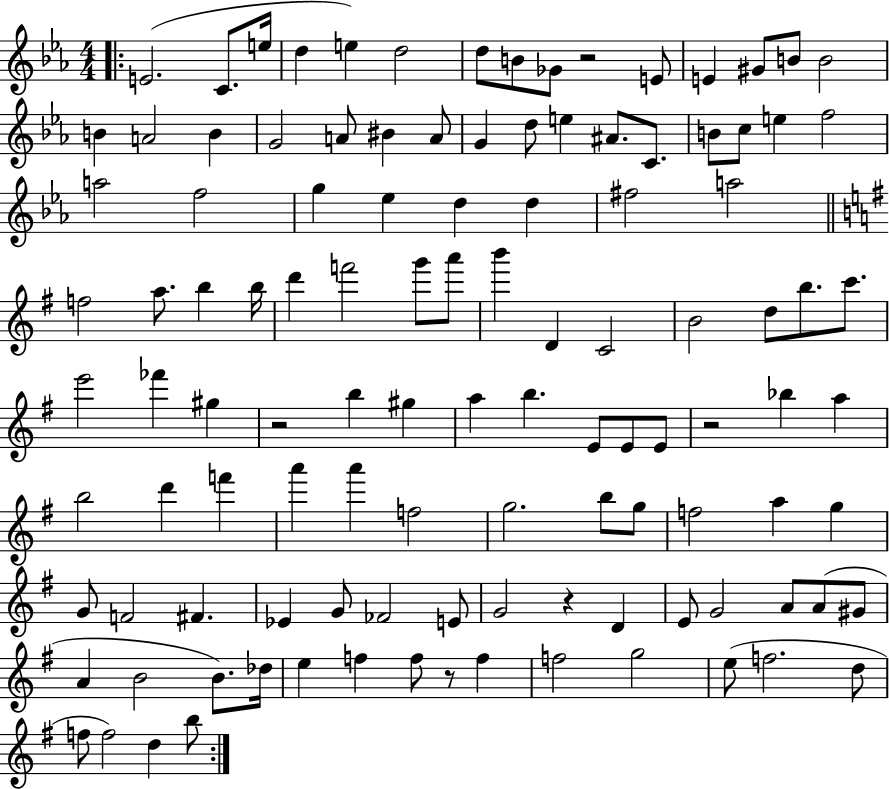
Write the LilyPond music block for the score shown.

{
  \clef treble
  \numericTimeSignature
  \time 4/4
  \key ees \major
  \repeat volta 2 { \bar ".|:" e'2.( c'8. e''16 | d''4 e''4) d''2 | d''8 b'8 ges'8 r2 e'8 | e'4 gis'8 b'8 b'2 | \break b'4 a'2 b'4 | g'2 a'8 bis'4 a'8 | g'4 d''8 e''4 ais'8. c'8. | b'8 c''8 e''4 f''2 | \break a''2 f''2 | g''4 ees''4 d''4 d''4 | fis''2 a''2 | \bar "||" \break \key e \minor f''2 a''8. b''4 b''16 | d'''4 f'''2 g'''8 a'''8 | b'''4 d'4 c'2 | b'2 d''8 b''8. c'''8. | \break e'''2 fes'''4 gis''4 | r2 b''4 gis''4 | a''4 b''4. e'8 e'8 e'8 | r2 bes''4 a''4 | \break b''2 d'''4 f'''4 | a'''4 a'''4 f''2 | g''2. b''8 g''8 | f''2 a''4 g''4 | \break g'8 f'2 fis'4. | ees'4 g'8 fes'2 e'8 | g'2 r4 d'4 | e'8 g'2 a'8 a'8( gis'8 | \break a'4 b'2 b'8.) des''16 | e''4 f''4 f''8 r8 f''4 | f''2 g''2 | e''8( f''2. d''8 | \break f''8 f''2) d''4 b''8 | }
}